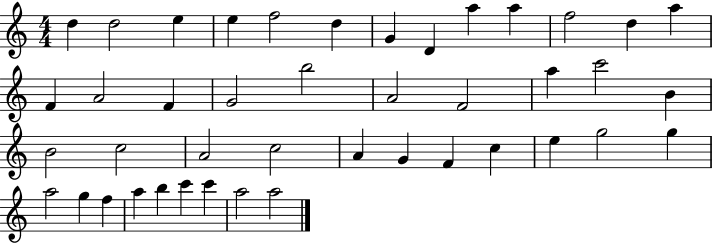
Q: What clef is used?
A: treble